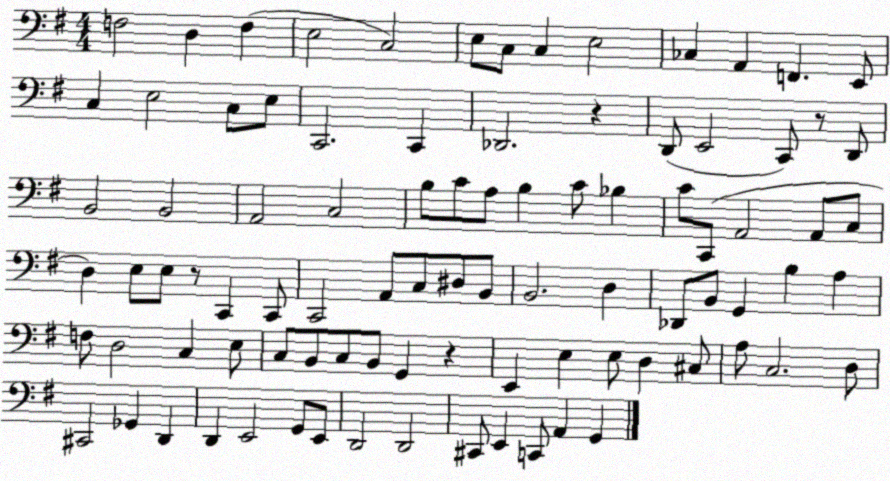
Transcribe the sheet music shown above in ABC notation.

X:1
T:
M:4/4
L:1/8
K:G clef=bass
=F,4 D,2 (=F,2 | E,4 C,4) | E, C, C,2 E,4 | _C,2 A,,2 =F,,3 E,, |
C,2 E,4 C, E, | C,,6 C,,2 | _D,,6 z2 | (D,, E,,4 C,,) z D,, |
B,,4 B,,4 | A,,4 C,4 | B, C A, B,2 C _B,2 | C (C,, A,,4 A,, C, |
D,2) E, E, z C,,2 C,, | C,,4 A,, C, ^D, B,, | B,,6 D,2 | _D,, B,, G,,2 B,2 A,2 |
=F, D,4 C,2 E, | C, B,, C, B,, G,,2 z2 | E,,2 E,2 E, D,2 ^C, | A, C,6 D, |
^C,,4 _G,,2 D,,2 | D,,2 E,,4 G,, E,, | D,,4 D,,4 | ^C,, E,,2 =C,, A,,2 G,,2 |]